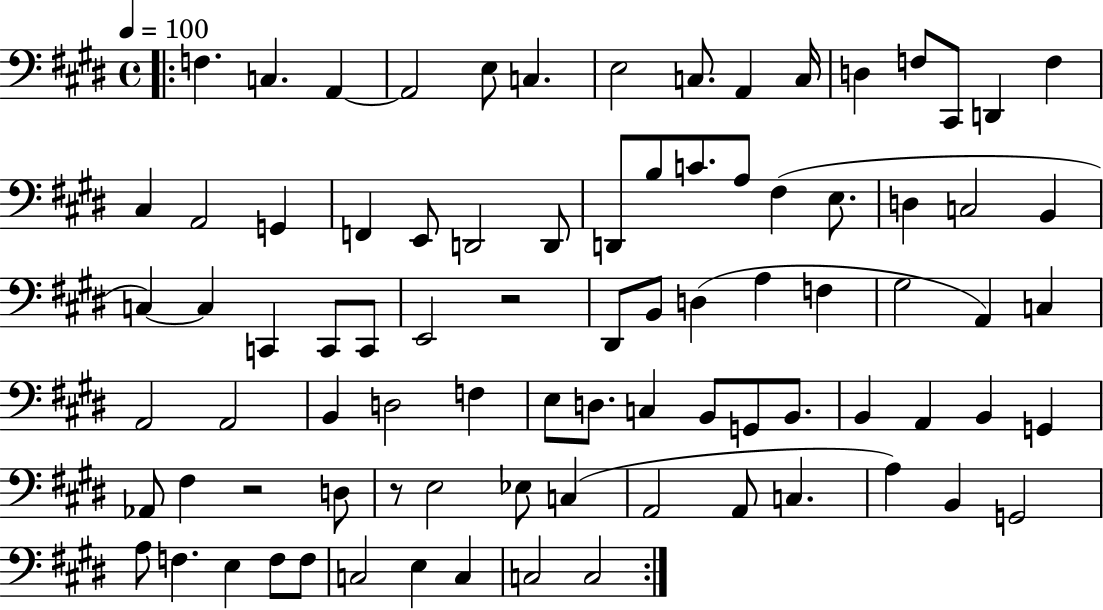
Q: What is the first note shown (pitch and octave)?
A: F3